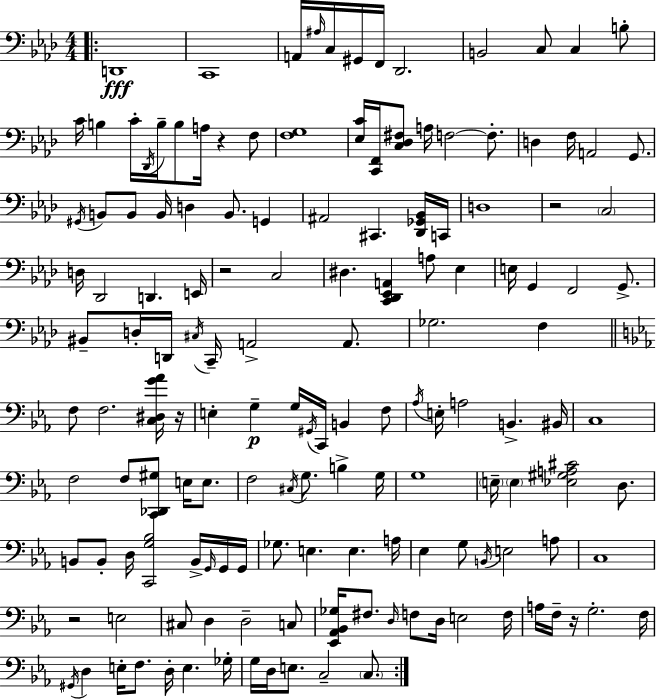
{
  \clef bass
  \numericTimeSignature
  \time 4/4
  \key aes \major
  \repeat volta 2 { \bar ".|:" d,1\fff | c,1 | a,16 \grace { ais16 } c16 gis,16 f,16 des,2. | b,2 c8 c4 b8-. | \break c'16 b4 c'16-. \acciaccatura { des,16 } b16-- b8 a16 r4 f8 | <f g>1 | <ees c'>16 <c, f,>16 <c des fis>8 a16 f2~ f8.-. | d4 f16 a,2 g,8. | \break \acciaccatura { gis,16 } b,8 b,8 b,16 d4 b,8. g,4 | ais,2 cis,4. <des, ges, bes,>16 c,16 | d1 | r2 \parenthesize c2 | \break d16 des,2 d,4. e,16 | r2 c2 | dis4. <c, des, ees, a,>4 a8 ees4 | e16 g,4 f,2 g,8.-> | \break bis,8-- d16-. d,16 \acciaccatura { cis16 } c,16-- a,2-> a,8. | ges2. f4 | \bar "||" \break \key c \minor f8 f2. <c dis g' aes'>16 r16 | e4-. g4--\p g16 \acciaccatura { gis,16 } c,16 b,4 f8 | \acciaccatura { aes16 } e16-. a2 b,4.-> bis,16 | c1 | \break f2 f8 <c, des, gis>8 e16 e8. | f2 \acciaccatura { cis16 } g8. b4-> g16 | g1 | \parenthesize e16-- \parenthesize e4 <ees gis a cis'>2 d8. | \break b,8 b,8-. d16 <c, g bes>2 b,16-> \grace { g,16 } g,16 g,16 | ges8. e4. e4. a16 | ees4 g8 \acciaccatura { b,16 } e2 a8 | c1 | \break r2 e2 | cis8 d4 d2-- c8 | <ees, aes, bes, ges>16 fis8. \grace { d16 } f8 d16 e2 f16 | a16 f16-- r16 g2.-. f16 | \break \acciaccatura { gis,16 } d4 e16-. f8. d16-. e4. ges16-. | g16 d16 e8. c2-- \parenthesize c8. | }
}